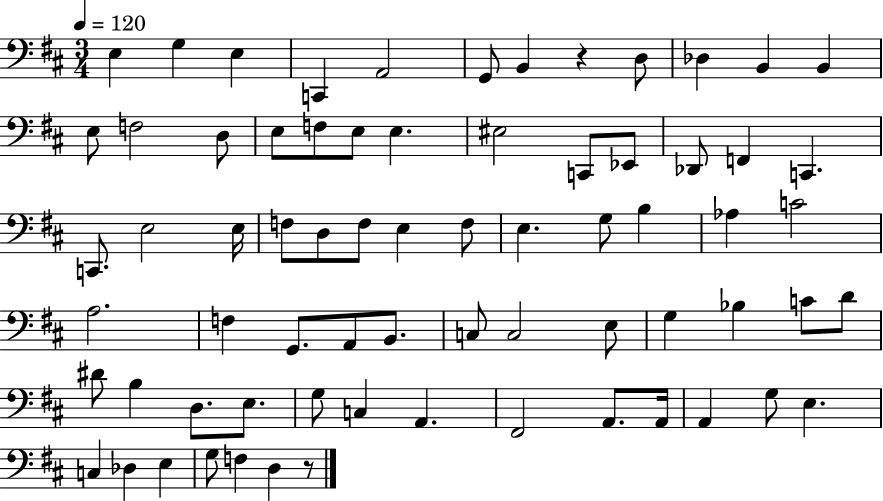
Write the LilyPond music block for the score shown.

{
  \clef bass
  \numericTimeSignature
  \time 3/4
  \key d \major
  \tempo 4 = 120
  e4 g4 e4 | c,4 a,2 | g,8 b,4 r4 d8 | des4 b,4 b,4 | \break e8 f2 d8 | e8 f8 e8 e4. | eis2 c,8 ees,8 | des,8 f,4 c,4. | \break c,8. e2 e16 | f8 d8 f8 e4 f8 | e4. g8 b4 | aes4 c'2 | \break a2. | f4 g,8. a,8 b,8. | c8 c2 e8 | g4 bes4 c'8 d'8 | \break dis'8 b4 d8. e8. | g8 c4 a,4. | fis,2 a,8. a,16 | a,4 g8 e4. | \break c4 des4 e4 | g8 f4 d4 r8 | \bar "|."
}